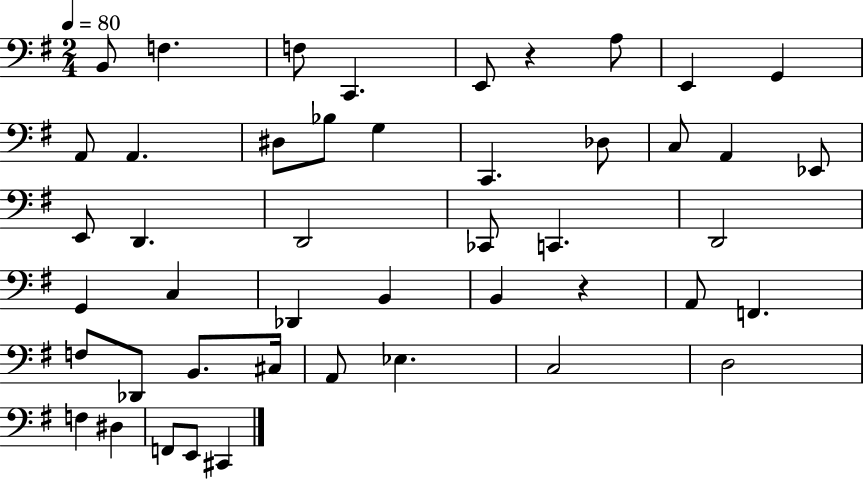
{
  \clef bass
  \numericTimeSignature
  \time 2/4
  \key g \major
  \tempo 4 = 80
  b,8 f4. | f8 c,4. | e,8 r4 a8 | e,4 g,4 | \break a,8 a,4. | dis8 bes8 g4 | c,4. des8 | c8 a,4 ees,8 | \break e,8 d,4. | d,2 | ces,8 c,4. | d,2 | \break g,4 c4 | des,4 b,4 | b,4 r4 | a,8 f,4. | \break f8 des,8 b,8. cis16 | a,8 ees4. | c2 | d2 | \break f4 dis4 | f,8 e,8 cis,4 | \bar "|."
}